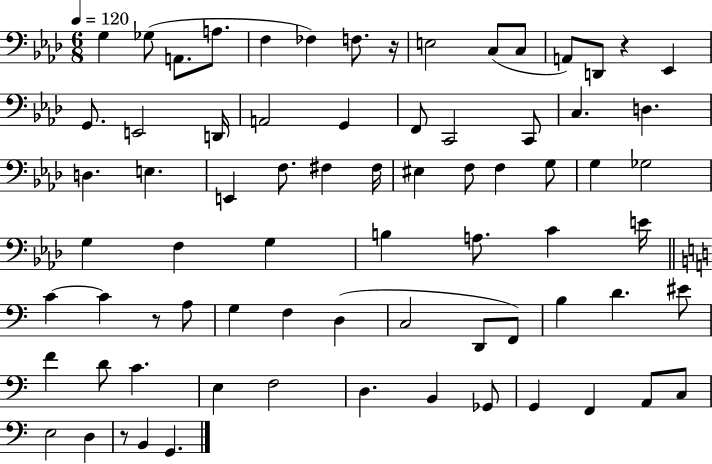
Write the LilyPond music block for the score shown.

{
  \clef bass
  \numericTimeSignature
  \time 6/8
  \key aes \major
  \tempo 4 = 120
  g4 ges8( a,8. a8. | f4 fes4) f8. r16 | e2 c8( c8 | a,8) d,8 r4 ees,4 | \break g,8. e,2 d,16 | a,2 g,4 | f,8 c,2 c,8 | c4. d4. | \break d4. e4. | e,4 f8. fis4 fis16 | eis4 f8 f4 g8 | g4 ges2 | \break g4 f4 g4 | b4 a8. c'4 e'16 | \bar "||" \break \key a \minor c'4~ c'4 r8 a8 | g4 f4 d4( | c2 d,8 f,8) | b4 d'4. eis'8 | \break f'4 d'8 c'4. | e4 f2 | d4. b,4 ges,8 | g,4 f,4 a,8 c8 | \break e2 d4 | r8 b,4 g,4. | \bar "|."
}